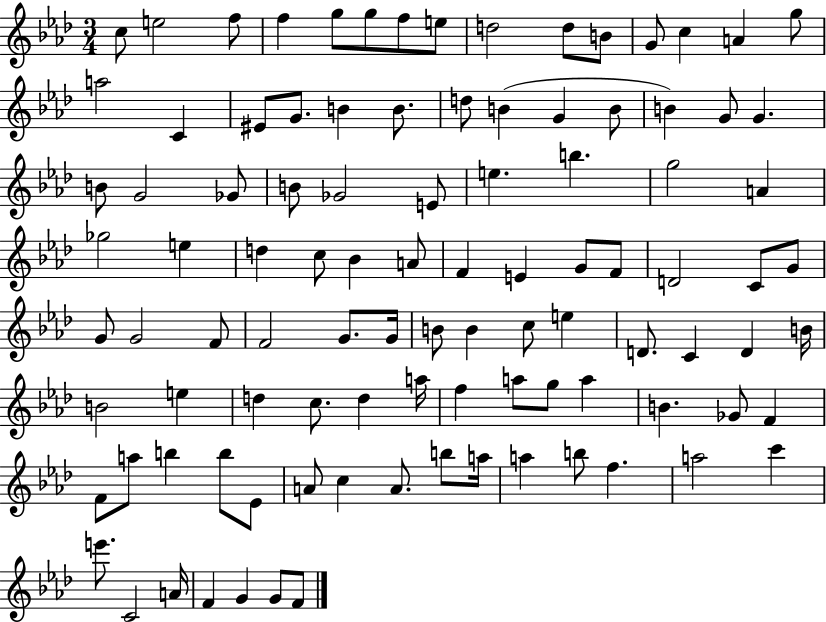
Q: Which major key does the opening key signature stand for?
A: Ab major